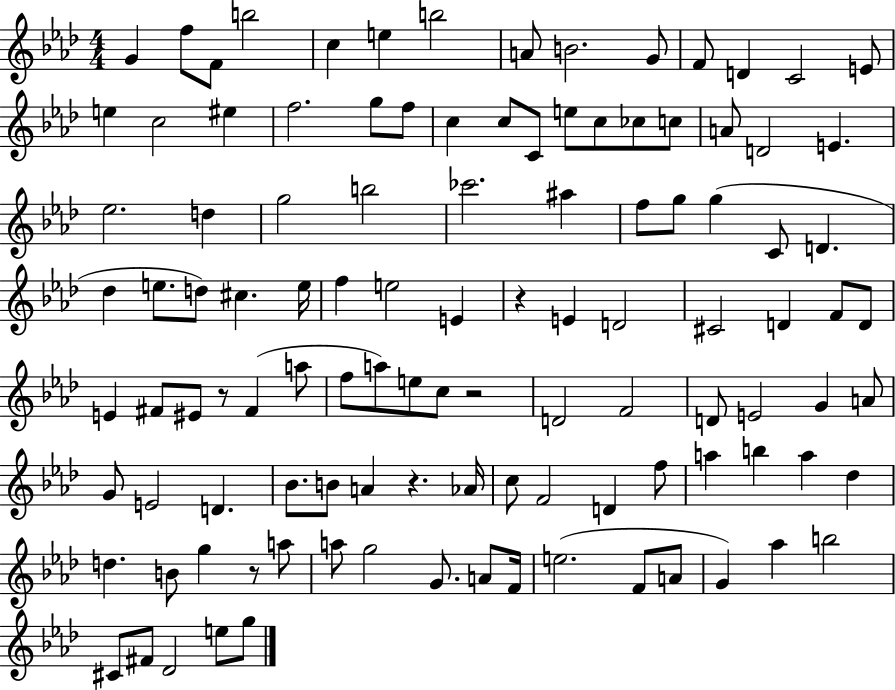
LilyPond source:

{
  \clef treble
  \numericTimeSignature
  \time 4/4
  \key aes \major
  g'4 f''8 f'8 b''2 | c''4 e''4 b''2 | a'8 b'2. g'8 | f'8 d'4 c'2 e'8 | \break e''4 c''2 eis''4 | f''2. g''8 f''8 | c''4 c''8 c'8 e''8 c''8 ces''8 c''8 | a'8 d'2 e'4. | \break ees''2. d''4 | g''2 b''2 | ces'''2. ais''4 | f''8 g''8 g''4( c'8 d'4. | \break des''4 e''8. d''8) cis''4. e''16 | f''4 e''2 e'4 | r4 e'4 d'2 | cis'2 d'4 f'8 d'8 | \break e'4 fis'8 eis'8 r8 fis'4( a''8 | f''8 a''8) e''8 c''8 r2 | d'2 f'2 | d'8 e'2 g'4 a'8 | \break g'8 e'2 d'4. | bes'8. b'8 a'4 r4. aes'16 | c''8 f'2 d'4 f''8 | a''4 b''4 a''4 des''4 | \break d''4. b'8 g''4 r8 a''8 | a''8 g''2 g'8. a'8 f'16 | e''2.( f'8 a'8 | g'4) aes''4 b''2 | \break cis'8 fis'8 des'2 e''8 g''8 | \bar "|."
}